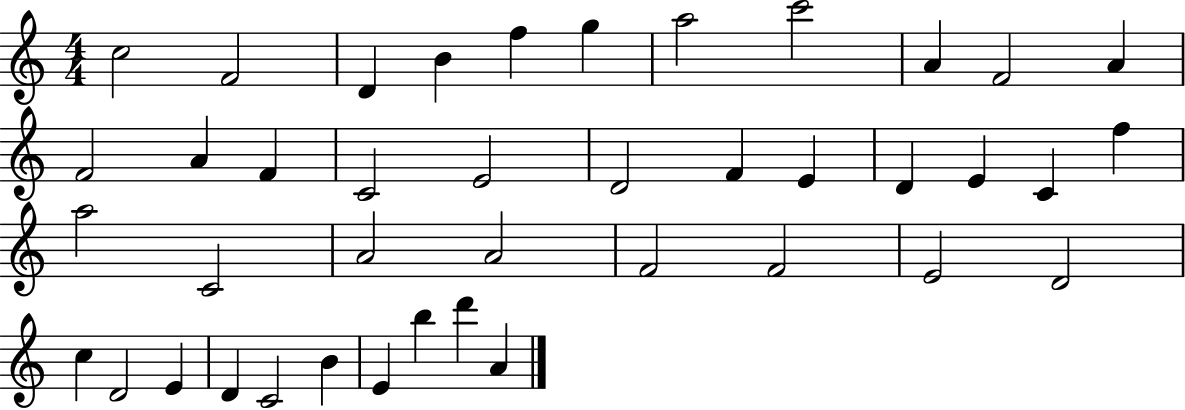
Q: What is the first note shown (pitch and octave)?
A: C5